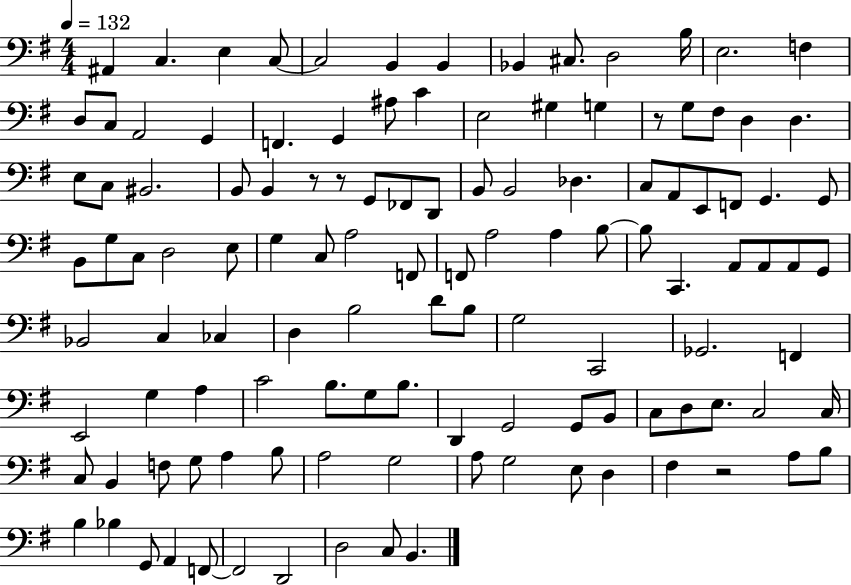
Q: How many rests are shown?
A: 4